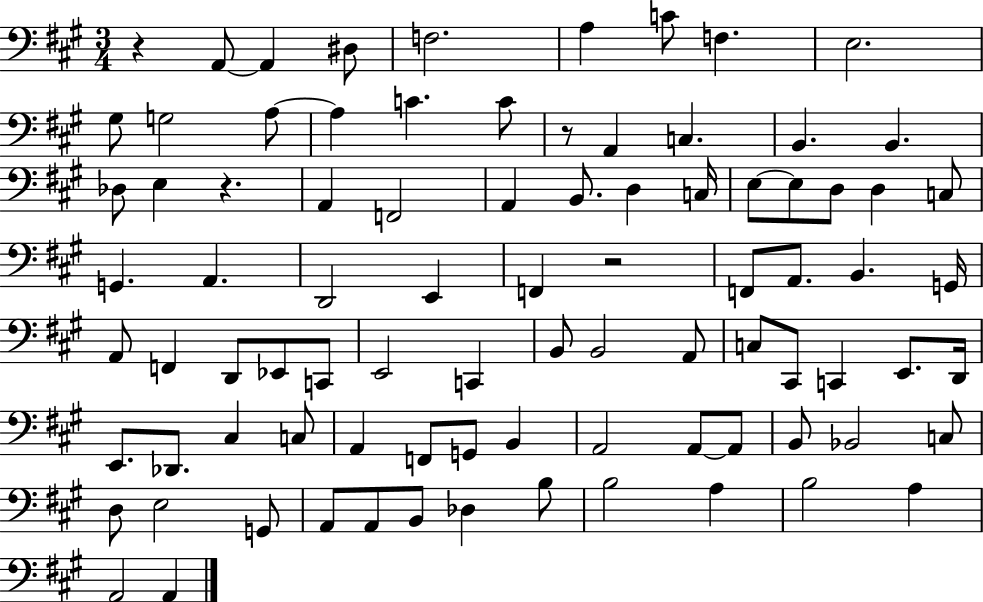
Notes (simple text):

R/q A2/e A2/q D#3/e F3/h. A3/q C4/e F3/q. E3/h. G#3/e G3/h A3/e A3/q C4/q. C4/e R/e A2/q C3/q. B2/q. B2/q. Db3/e E3/q R/q. A2/q F2/h A2/q B2/e. D3/q C3/s E3/e E3/e D3/e D3/q C3/e G2/q. A2/q. D2/h E2/q F2/q R/h F2/e A2/e. B2/q. G2/s A2/e F2/q D2/e Eb2/e C2/e E2/h C2/q B2/e B2/h A2/e C3/e C#2/e C2/q E2/e. D2/s E2/e. Db2/e. C#3/q C3/e A2/q F2/e G2/e B2/q A2/h A2/e A2/e B2/e Bb2/h C3/e D3/e E3/h G2/e A2/e A2/e B2/e Db3/q B3/e B3/h A3/q B3/h A3/q A2/h A2/q